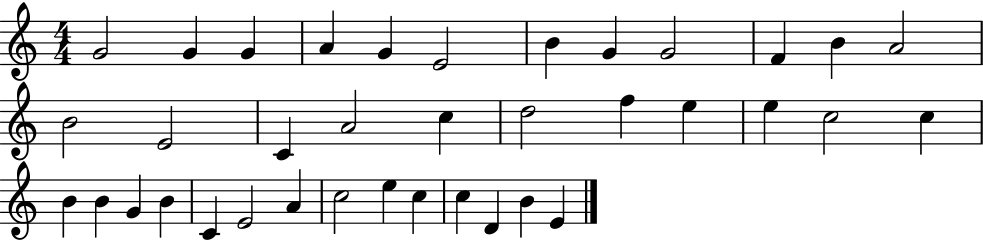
G4/h G4/q G4/q A4/q G4/q E4/h B4/q G4/q G4/h F4/q B4/q A4/h B4/h E4/h C4/q A4/h C5/q D5/h F5/q E5/q E5/q C5/h C5/q B4/q B4/q G4/q B4/q C4/q E4/h A4/q C5/h E5/q C5/q C5/q D4/q B4/q E4/q